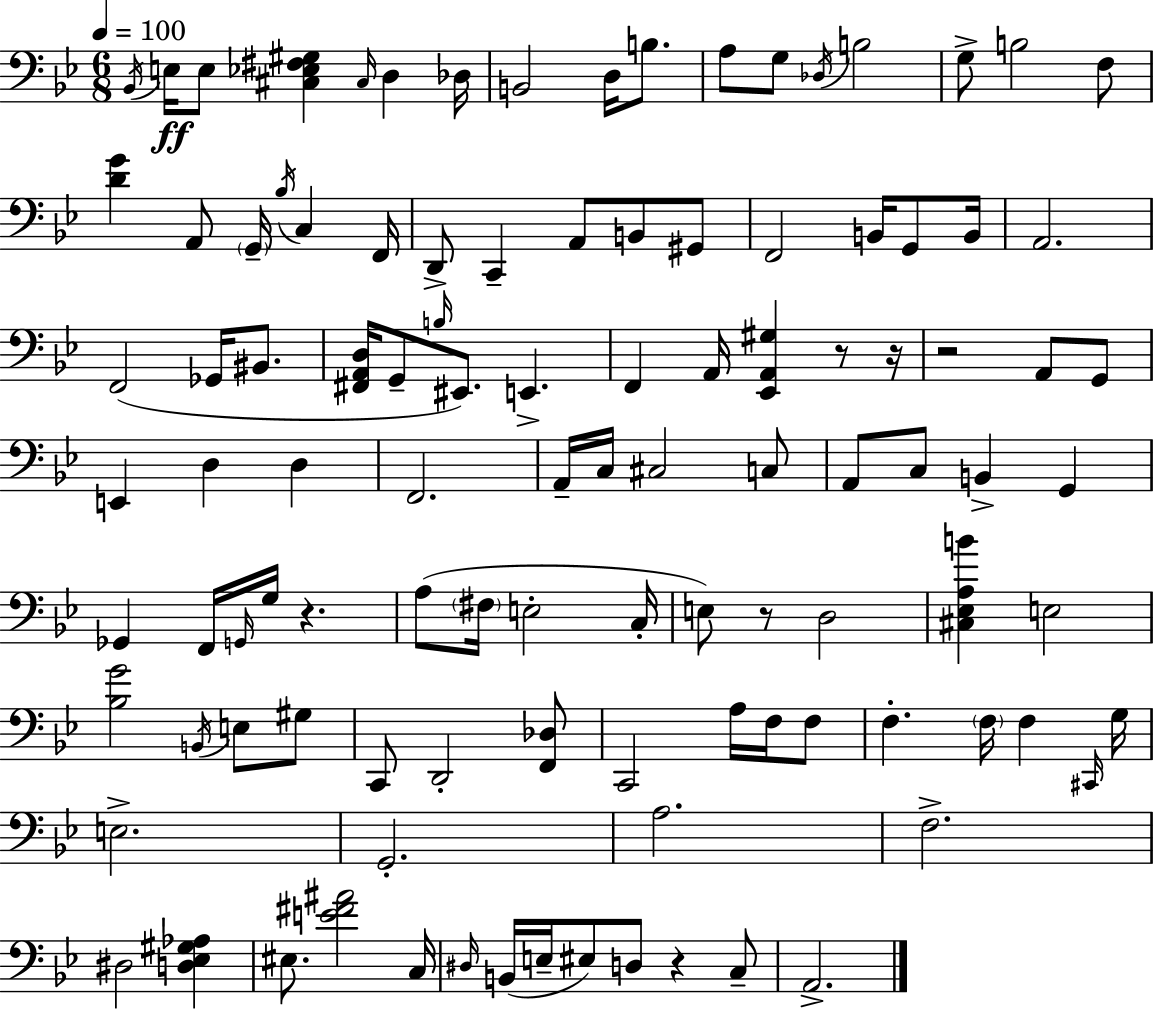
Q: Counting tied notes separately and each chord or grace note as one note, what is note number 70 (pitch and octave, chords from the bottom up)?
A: E3